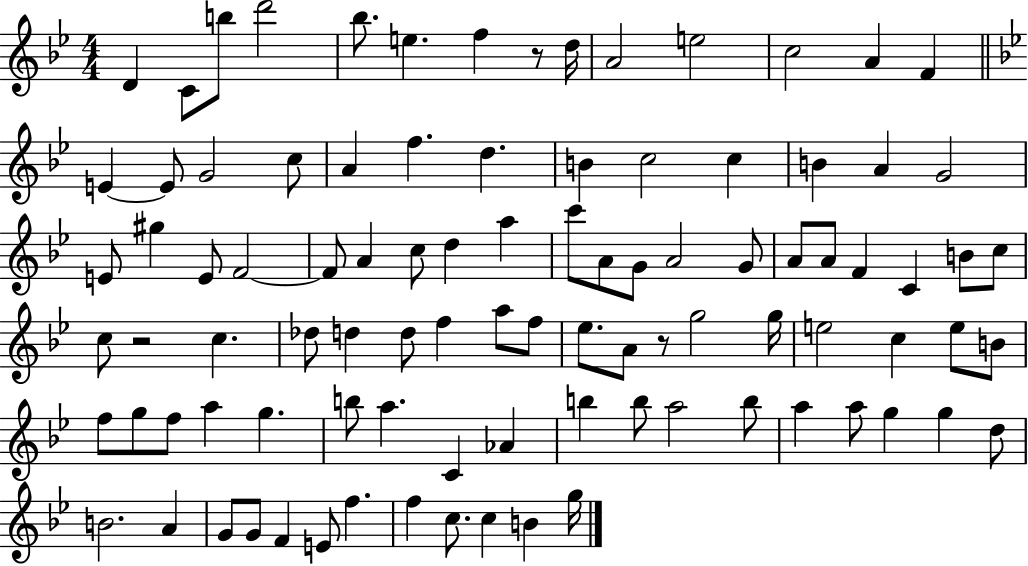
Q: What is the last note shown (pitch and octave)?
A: G5